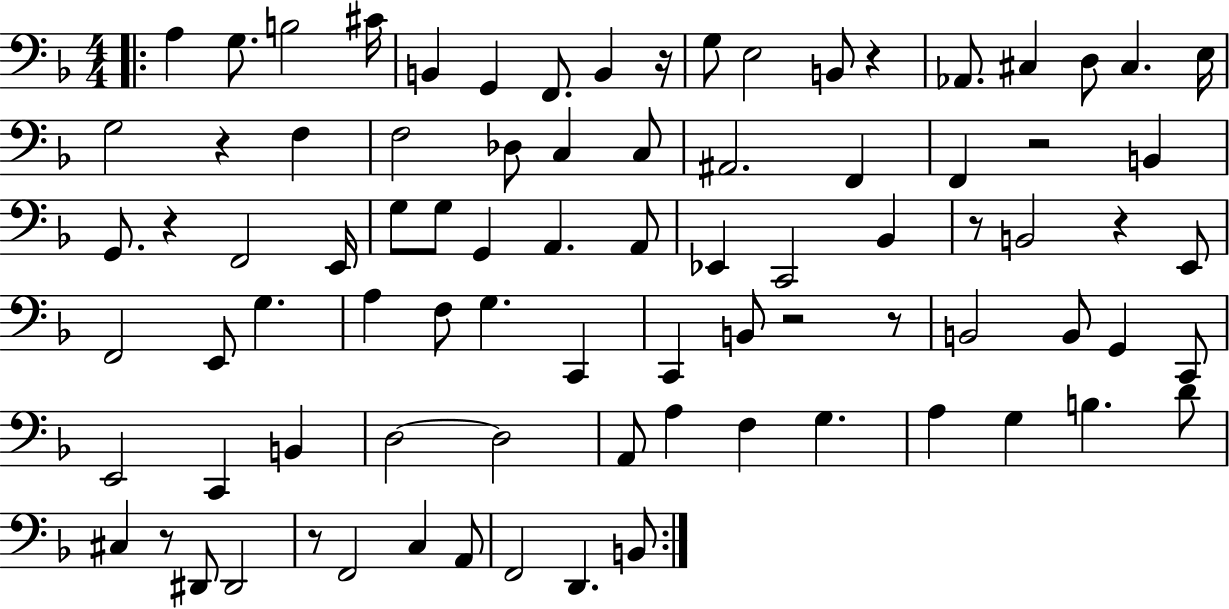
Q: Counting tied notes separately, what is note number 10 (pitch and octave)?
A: E3